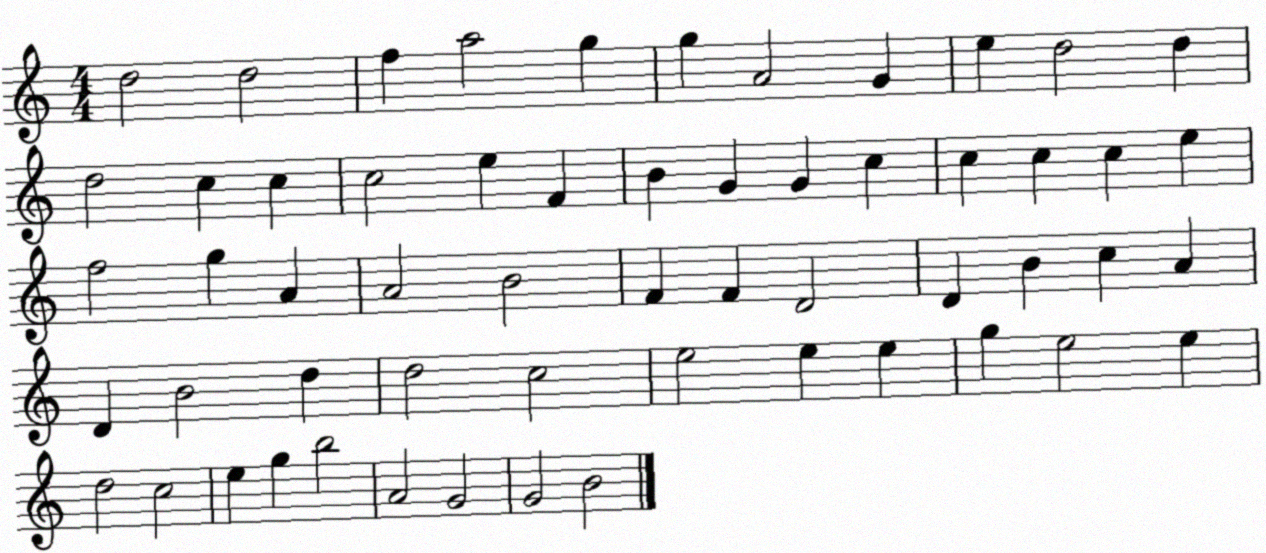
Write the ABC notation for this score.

X:1
T:
M:4/4
L:1/8
K:C
d4 d4 | f2 a4 g2 | g2 A4 G2 | e2 d4 d2 |
d4 c2 c2 | c4 e2 F2 | B2 G2 G2 c2 | c2 c2 c2 e2 |
f4 g2 A2 | A4 B4 | F2 F2 D4 | D2 B2 c2 A2 |
D2 B4 d2 | d4 c4 | e4 e2 e2 | g2 e4 e2 |
d4 c4 | e2 g2 b4 | A4 G4 | G4 B4 |]